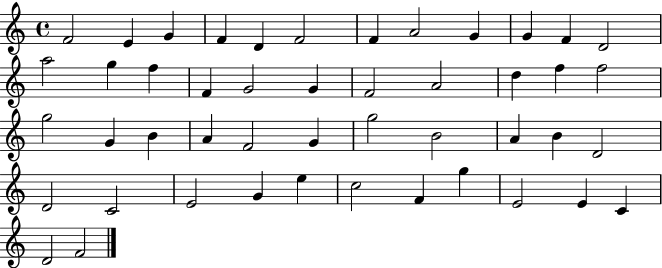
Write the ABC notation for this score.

X:1
T:
M:C
L:1/8
K:C
F4 E2 G2 | F2 D2 F4 | F2 A4 G2 | G2 F2 D4 |
a4 g2 f2 | F2 G4 G2 | F4 A4 | d2 f2 f4 |
g4 G2 B2 | A2 F4 G2 | g4 B4 | A2 B2 D4 |
D4 C4 | E4 G2 e2 | c4 F2 g2 | E4 E2 C2 |
D4 F4 |]